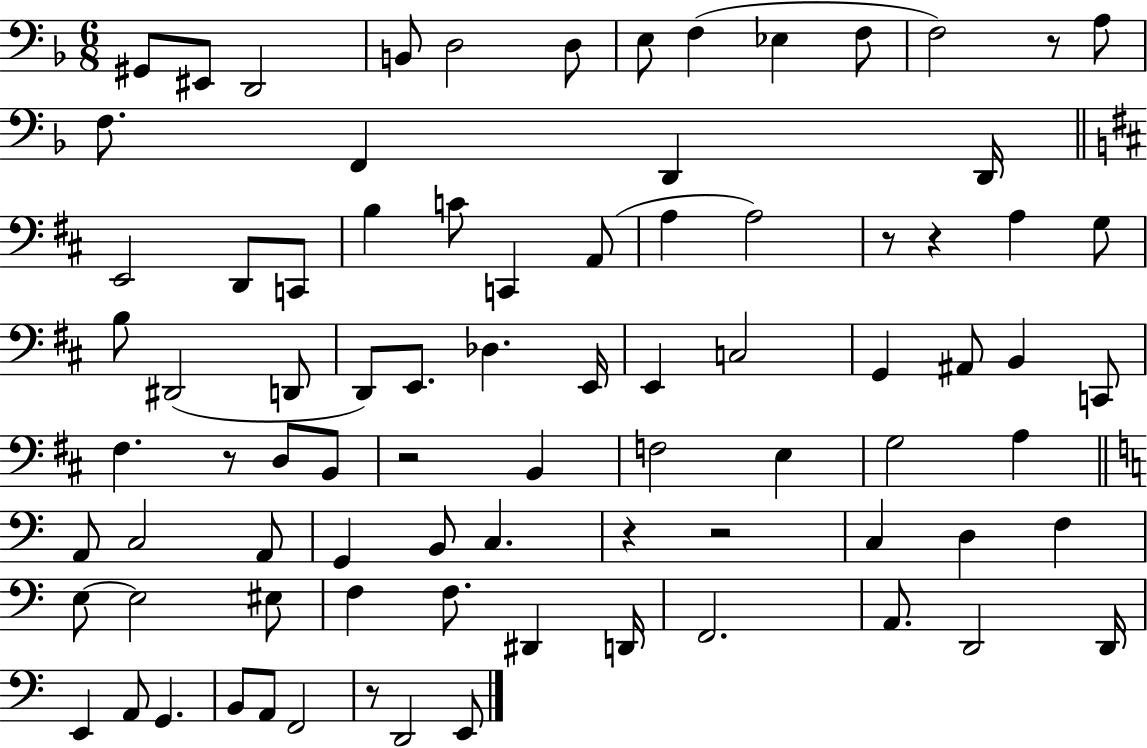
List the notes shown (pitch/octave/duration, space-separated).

G#2/e E#2/e D2/h B2/e D3/h D3/e E3/e F3/q Eb3/q F3/e F3/h R/e A3/e F3/e. F2/q D2/q D2/s E2/h D2/e C2/e B3/q C4/e C2/q A2/e A3/q A3/h R/e R/q A3/q G3/e B3/e D#2/h D2/e D2/e E2/e. Db3/q. E2/s E2/q C3/h G2/q A#2/e B2/q C2/e F#3/q. R/e D3/e B2/e R/h B2/q F3/h E3/q G3/h A3/q A2/e C3/h A2/e G2/q B2/e C3/q. R/q R/h C3/q D3/q F3/q E3/e E3/h E#3/e F3/q F3/e. D#2/q D2/s F2/h. A2/e. D2/h D2/s E2/q A2/e G2/q. B2/e A2/e F2/h R/e D2/h E2/e